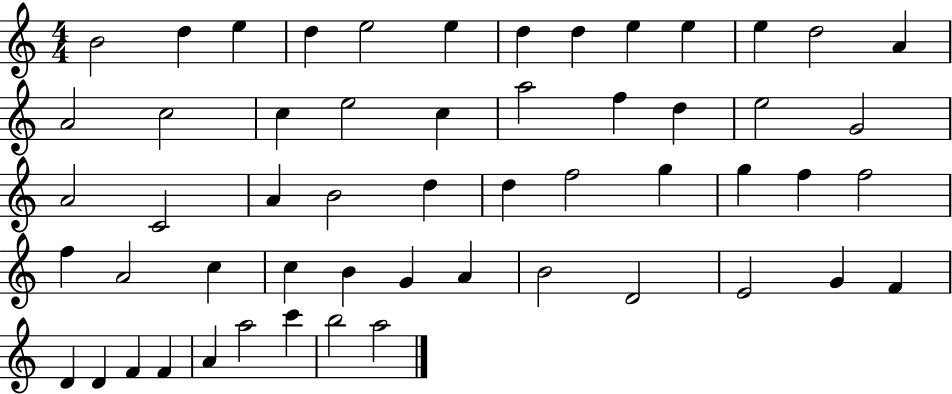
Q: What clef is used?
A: treble